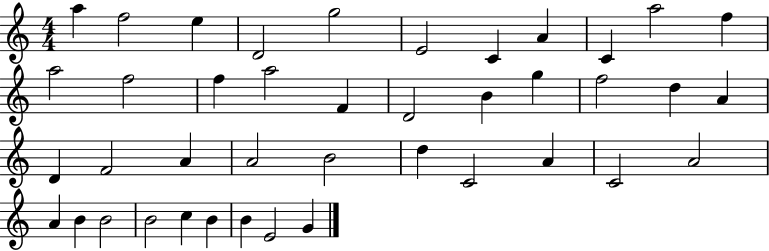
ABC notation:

X:1
T:
M:4/4
L:1/8
K:C
a2 f4 e2 | D4 g4 | E4 C2 A2 | C2 a4 f2 |
a4 f4 | f2 a4 F2 | D4 B2 g2 | f4 d2 A2 |
D2 F4 A2 | A4 B4 | d2 C4 A2 | C4 A4 |
A2 B2 B4 | B4 c2 B2 | B2 E4 G2 |]